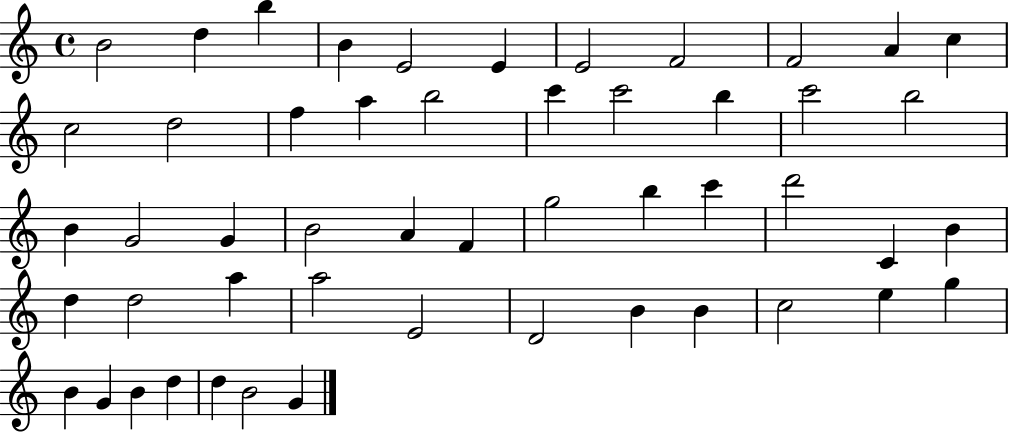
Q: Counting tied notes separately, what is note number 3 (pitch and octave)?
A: B5